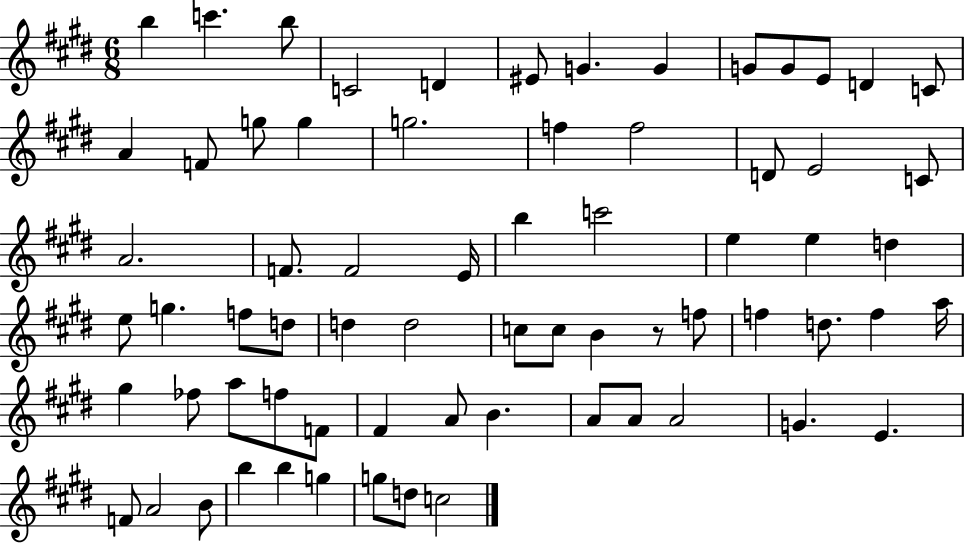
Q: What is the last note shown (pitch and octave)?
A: C5